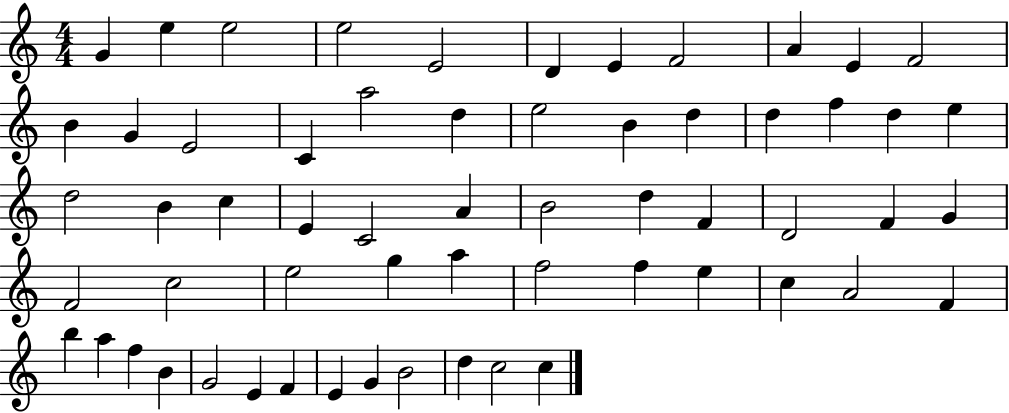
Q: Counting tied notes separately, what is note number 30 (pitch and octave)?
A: A4